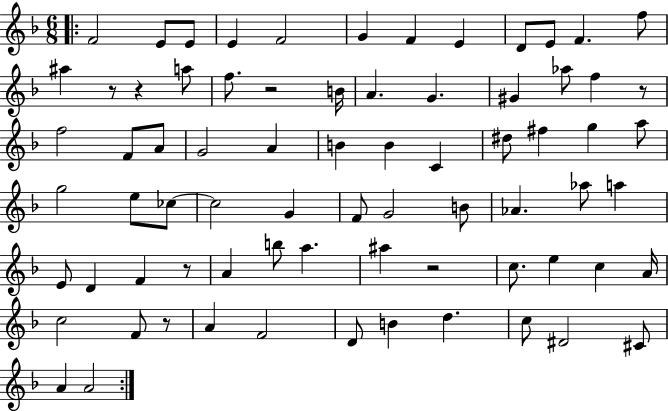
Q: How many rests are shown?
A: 7